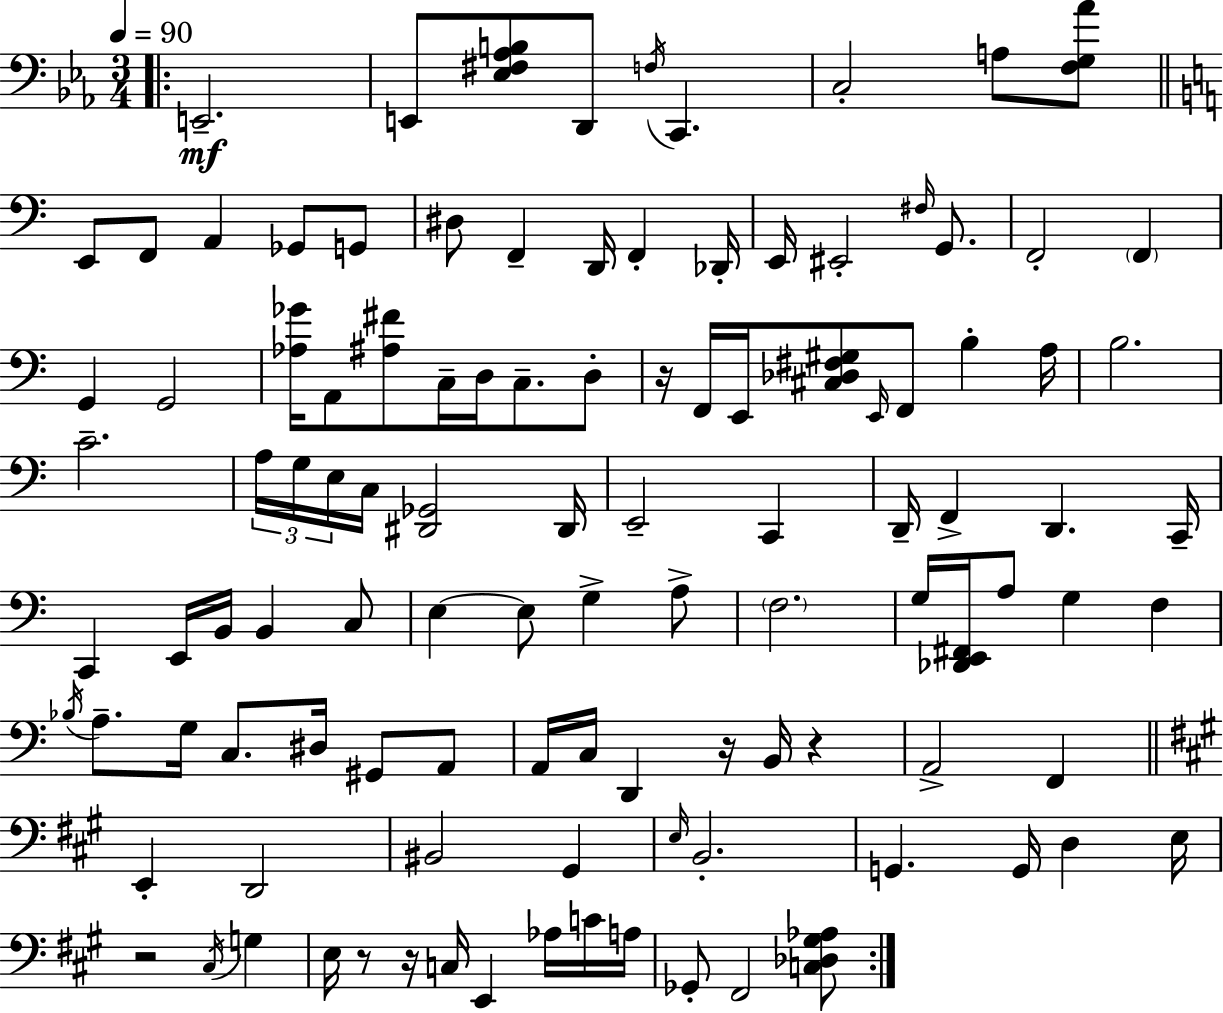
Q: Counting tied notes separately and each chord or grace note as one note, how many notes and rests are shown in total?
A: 110